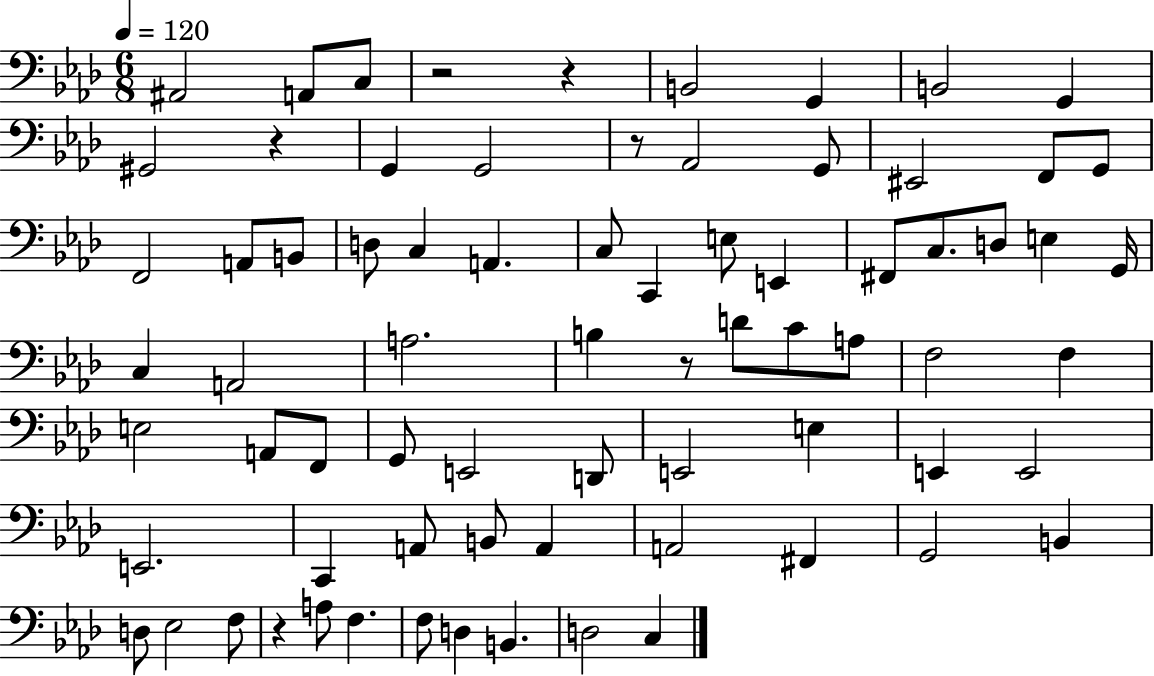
A#2/h A2/e C3/e R/h R/q B2/h G2/q B2/h G2/q G#2/h R/q G2/q G2/h R/e Ab2/h G2/e E#2/h F2/e G2/e F2/h A2/e B2/e D3/e C3/q A2/q. C3/e C2/q E3/e E2/q F#2/e C3/e. D3/e E3/q G2/s C3/q A2/h A3/h. B3/q R/e D4/e C4/e A3/e F3/h F3/q E3/h A2/e F2/e G2/e E2/h D2/e E2/h E3/q E2/q E2/h E2/h. C2/q A2/e B2/e A2/q A2/h F#2/q G2/h B2/q D3/e Eb3/h F3/e R/q A3/e F3/q. F3/e D3/q B2/q. D3/h C3/q